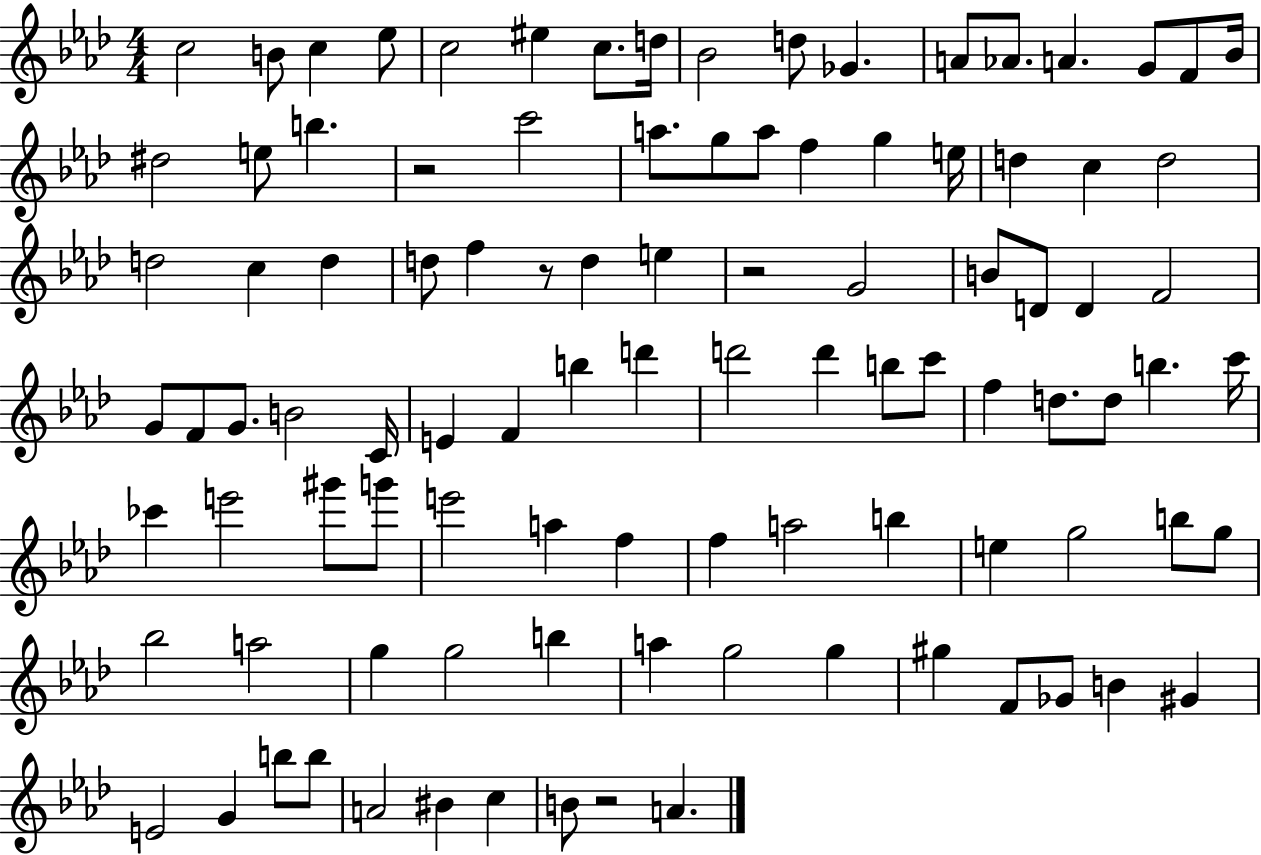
C5/h B4/e C5/q Eb5/e C5/h E#5/q C5/e. D5/s Bb4/h D5/e Gb4/q. A4/e Ab4/e. A4/q. G4/e F4/e Bb4/s D#5/h E5/e B5/q. R/h C6/h A5/e. G5/e A5/e F5/q G5/q E5/s D5/q C5/q D5/h D5/h C5/q D5/q D5/e F5/q R/e D5/q E5/q R/h G4/h B4/e D4/e D4/q F4/h G4/e F4/e G4/e. B4/h C4/s E4/q F4/q B5/q D6/q D6/h D6/q B5/e C6/e F5/q D5/e. D5/e B5/q. C6/s Cb6/q E6/h G#6/e G6/e E6/h A5/q F5/q F5/q A5/h B5/q E5/q G5/h B5/e G5/e Bb5/h A5/h G5/q G5/h B5/q A5/q G5/h G5/q G#5/q F4/e Gb4/e B4/q G#4/q E4/h G4/q B5/e B5/e A4/h B#4/q C5/q B4/e R/h A4/q.